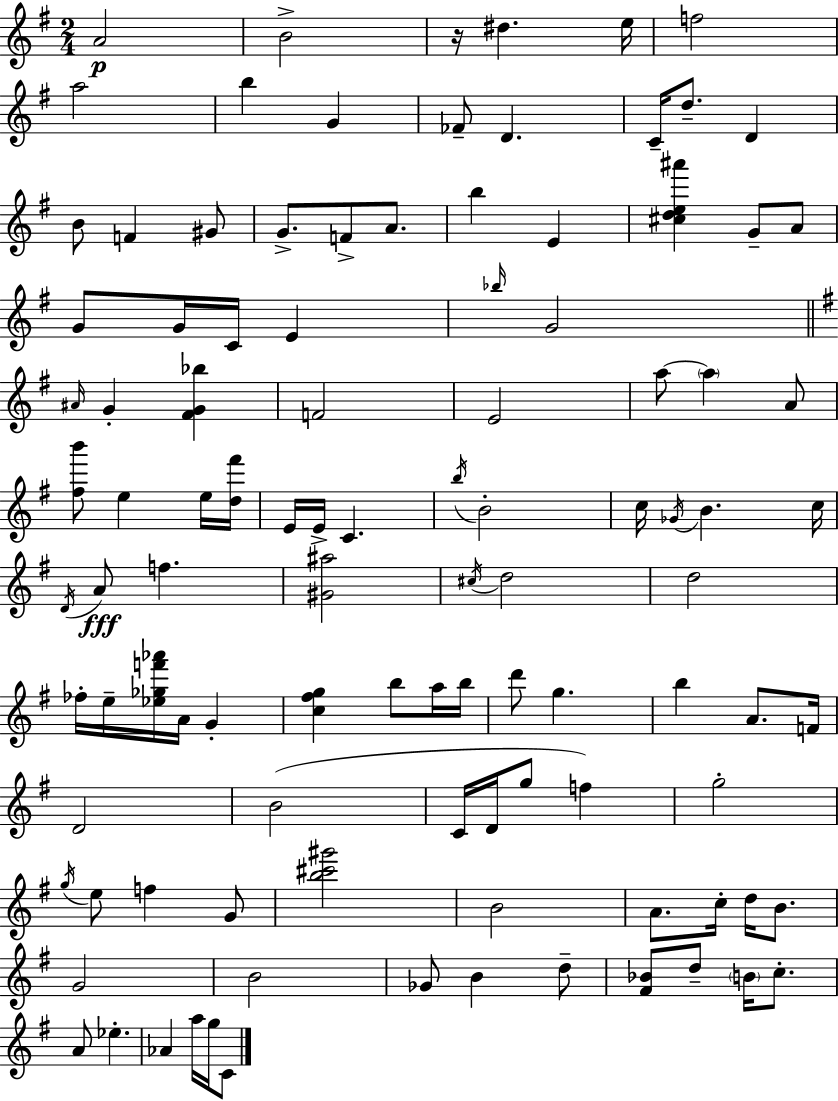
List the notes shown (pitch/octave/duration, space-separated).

A4/h B4/h R/s D#5/q. E5/s F5/h A5/h B5/q G4/q Fb4/e D4/q. C4/s D5/e. D4/q B4/e F4/q G#4/e G4/e. F4/e A4/e. B5/q E4/q [C#5,D5,E5,A#6]/q G4/e A4/e G4/e G4/s C4/s E4/q {Bb5/s} G4/h {A#4/s} G4/q [F#4,G4,Bb5]/q F4/h E4/h A5/e A5/q A4/e [F#5,B6]/e E5/q E5/s [D5,F#6]/s E4/s E4/s C4/q. {B5/s} B4/h C5/s {Gb4/s} B4/q. C5/s {D4/s} A4/e F5/q. [G#4,A#5]/h {C#5/s} D5/h D5/h Fb5/s E5/s [Eb5,Gb5,F6,Ab6]/s A4/s G4/q [C5,F#5,G5]/q B5/e A5/s B5/s D6/e G5/q. B5/q A4/e. F4/s D4/h B4/h C4/s D4/s G5/e F5/q G5/h {G5/s} E5/e F5/q G4/e [B5,C#6,G#6]/h B4/h A4/e. C5/s D5/s B4/e. G4/h B4/h Gb4/e B4/q D5/e [F#4,Bb4]/e D5/e B4/s C5/e. A4/e Eb5/q. Ab4/q A5/s G5/s C4/e